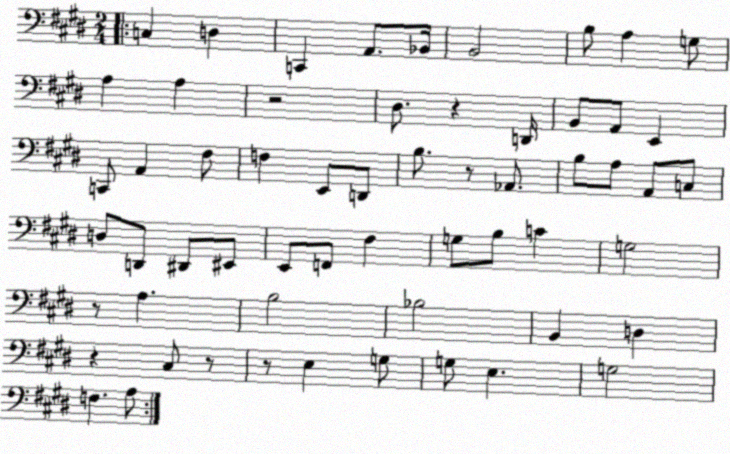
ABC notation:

X:1
T:
M:2/4
L:1/8
K:E clef=bass
|: =C,2 =D,2 | =C,,2 A,,3/2 _B,,/2 | B,,4 | B, A,2 =G, |
A,2 A,2 | z4 | D,3/2 z2 =D,,/2 | B,, A,, E,,2 |
=C,, A,,2 F, | =F,2 E,, =D,, | B,3/2 z _A,,3/2 | B, A, A,, =C, |
=D, =D,, ^D,, ^E,, | E,, =F,, ^F,2 | =G, B, =C2 | =G,4 |
z A,3 | B,4 | _B,4 | B,,2 =D,2 |
z2 C, z | z E,2 =G, | =G, E,3 | =G,4 |
=F,3 A, :|